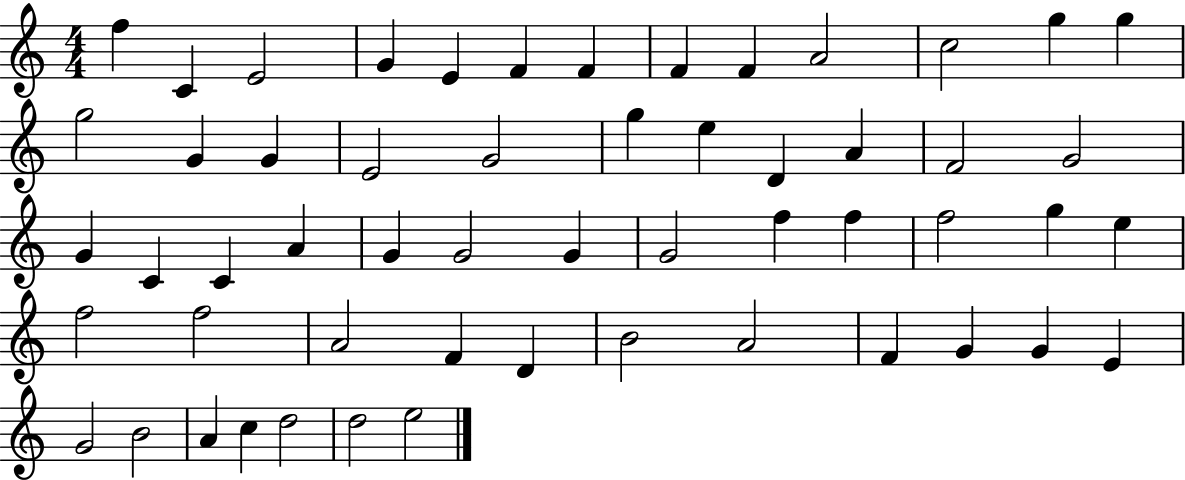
X:1
T:
M:4/4
L:1/8
K:C
f2 C2 E4 | G2 E2 F2 F2 | F2 F2 A4 | c4 g2 g2 |
g4 G2 G2 | E4 G4 | g2 e2 D2 A2 | F4 G4 |
G2 C2 C2 A2 | G2 G4 G2 | G4 f2 f2 | f4 g2 e2 |
f4 f4 | A4 F2 D2 | B4 A4 | F2 G2 G2 E2 |
G4 B4 | A2 c2 d4 | d4 e4 |]